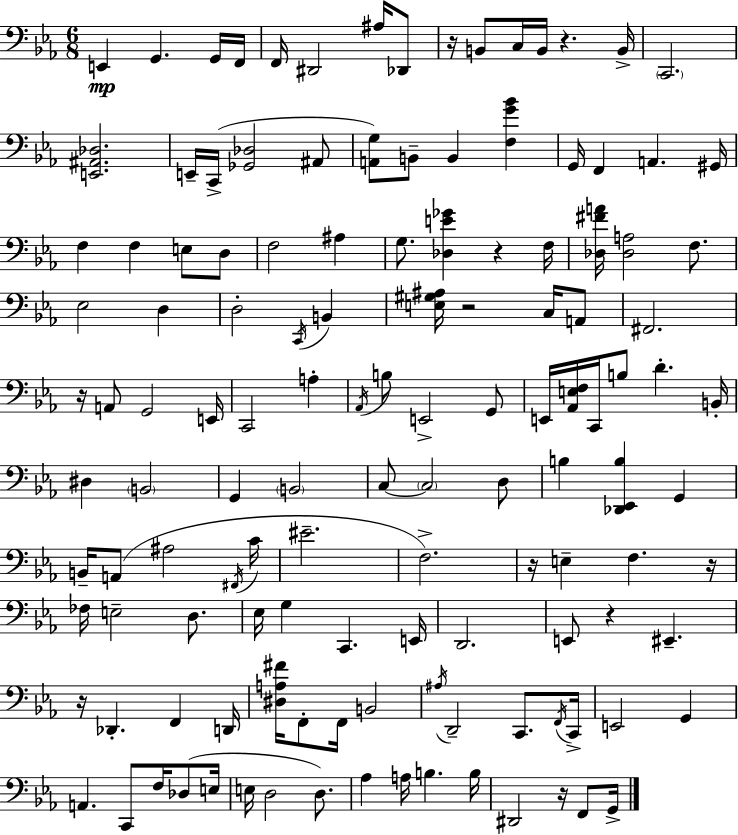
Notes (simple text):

E2/q G2/q. G2/s F2/s F2/s D#2/h A#3/s Db2/e R/s B2/e C3/s B2/s R/q. B2/s C2/h. [E2,A#2,Db3]/h. E2/s C2/s [Gb2,Db3]/h A#2/e [A2,G3]/e B2/e B2/q [F3,G4,Bb4]/q G2/s F2/q A2/q. G#2/s F3/q F3/q E3/e D3/e F3/h A#3/q G3/e. [Db3,E4,Gb4]/q R/q F3/s [Db3,F#4,A4]/s [Db3,A3]/h F3/e. Eb3/h D3/q D3/h {C2/s} B2/q [E3,G#3,A#3]/s R/h C3/s A2/e F#2/h. R/s A2/e G2/h E2/s C2/h A3/q {Ab2/s} B3/e E2/h G2/e E2/s [Ab2,E3,F3]/s C2/s B3/e D4/q. B2/s D#3/q B2/h G2/q B2/h C3/e C3/h D3/e B3/q [Db2,Eb2,B3]/q G2/q B2/s A2/e A#3/h {F#2/s} C4/s E#4/h. F3/h. R/s E3/q F3/q. R/s Fb3/s E3/h D3/e. Eb3/s G3/q C2/q. E2/s D2/h. E2/e R/q E#2/q. R/s Db2/q. F2/q D2/s [D#3,A3,F#4]/s F2/e F2/s B2/h {A#3/s} D2/h C2/e. {F2/s} C2/s E2/h G2/q A2/q. C2/e F3/s Db3/e E3/s E3/s D3/h D3/e. Ab3/q A3/s B3/q. B3/s D#2/h R/s F2/e G2/s